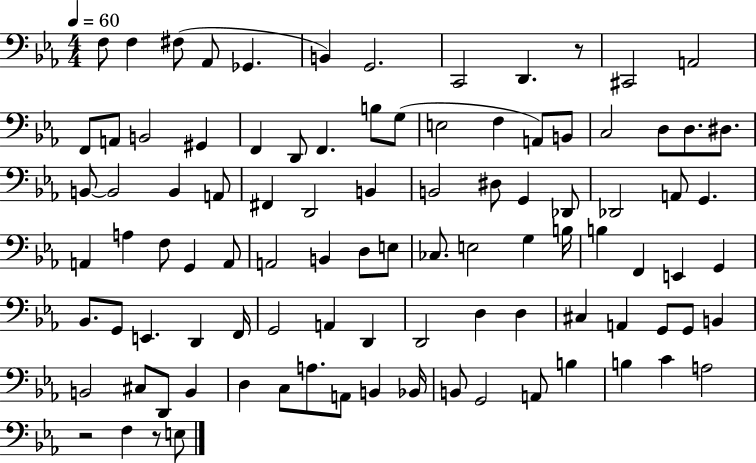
F3/e F3/q F#3/e Ab2/e Gb2/q. B2/q G2/h. C2/h D2/q. R/e C#2/h A2/h F2/e A2/e B2/h G#2/q F2/q D2/e F2/q. B3/e G3/e E3/h F3/q A2/e B2/e C3/h D3/e D3/e. D#3/e. B2/e B2/h B2/q A2/e F#2/q D2/h B2/q B2/h D#3/e G2/q Db2/e Db2/h A2/e G2/q. A2/q A3/q F3/e G2/q A2/e A2/h B2/q D3/e E3/e Cb3/e. E3/h G3/q B3/s B3/q F2/q E2/q G2/q Bb2/e. G2/e E2/q. D2/q F2/s G2/h A2/q D2/q D2/h D3/q D3/q C#3/q A2/q G2/e G2/e B2/q B2/h C#3/e D2/e B2/q D3/q C3/e A3/e. A2/e B2/q Bb2/s B2/e G2/h A2/e B3/q B3/q C4/q A3/h R/h F3/q R/e E3/e